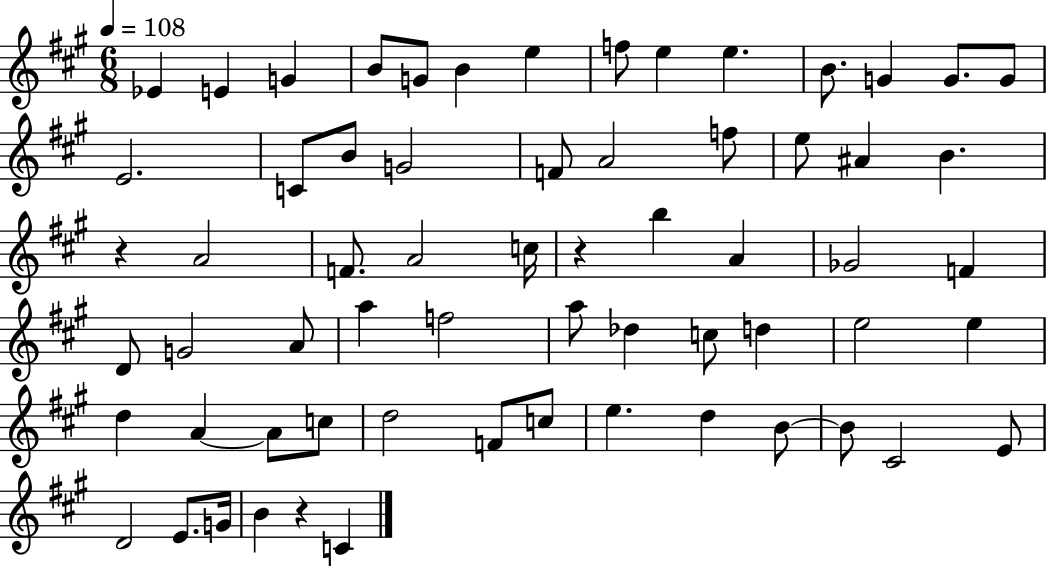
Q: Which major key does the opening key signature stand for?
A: A major